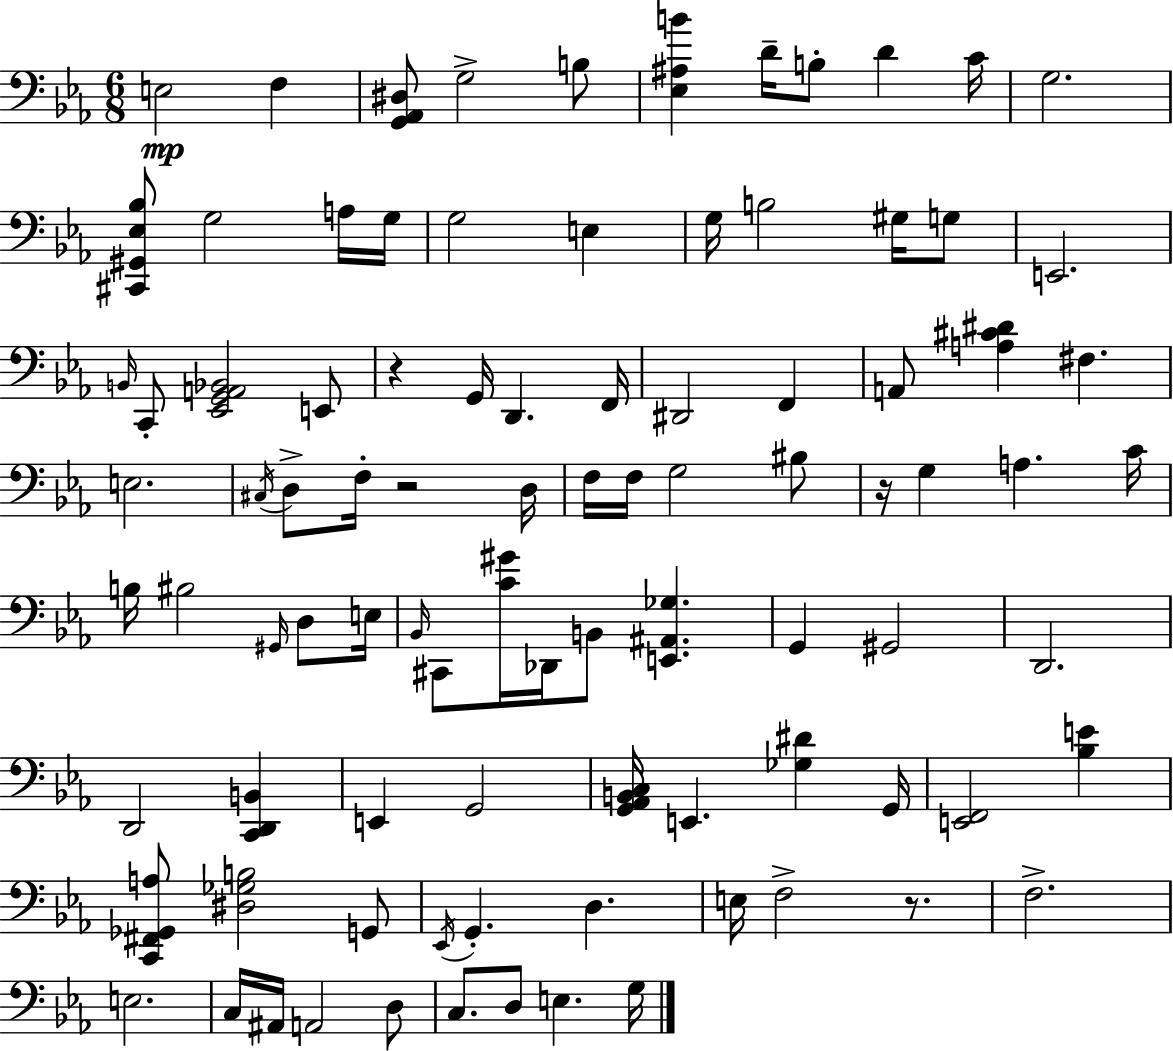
X:1
T:
M:6/8
L:1/8
K:Eb clef=bass
!mp!=E,4 F,2 | [G,,A,,^D,] !accent!G,4 =B, | [E,^A,=B]2 !tenuto!D/2 .=B, D2 C/2 | G,6 |
[^C,,^G,,E,B,] =G,4 =A,/2 =G,/2 | G,4 =E,2 | G,/2 =B,4 ^G,/2 =G, | =E,,6 |
{=B,,/2} .C,, [E,,G,,=A,,_B,,]4 =E,, | z2 G,,/2 D,,3 F,,/2 | ^D,,4 F,,2 | =A,, [=A,^C^D]2 ^F,3 |
=E,6 | {/^C,/2} !accent!D, .F,/2 z4 D,/2 | F,/2 F,/2 G,4 ^B, | z/2 G,2 =A,3 C/2 |
=B,/2 ^B,4 {^G,,/2} D, =E,/2 | {B,,/2} ^C,, [=C^G]/2 _D,,/2 =B,, [=E,,^A,,_G,]3 | G,,2 ^G,,4 | D,,6 |
D,,4 [C,,D,,=B,,]2 | =E,,2 G,,4 | [G,,A,,=B,,C,]/2 =E,,3 [_G,^D]2 =G,,/2 | [=E,,F,,]4 [B,=E]2 |
[C,,^F,,_G,,=A,] [^D,_G,=B,]4 =G,, | {/E,,/2} .G,,3 D,3 | =E,/2 !accent!F,4 z3/2 | !accent!F,6 |
=E,6 | C,/2 ^A,,/2 =A,,4 D, | C,3/2 D, =E,3 G,/2 |]